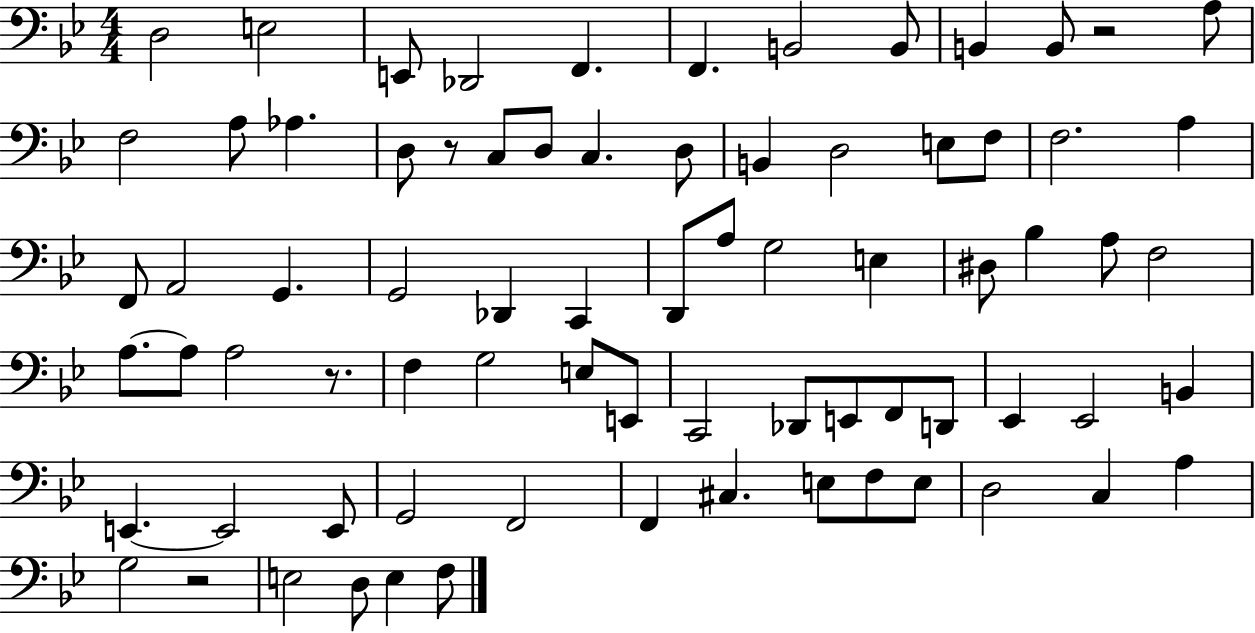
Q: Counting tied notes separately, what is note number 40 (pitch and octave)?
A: A3